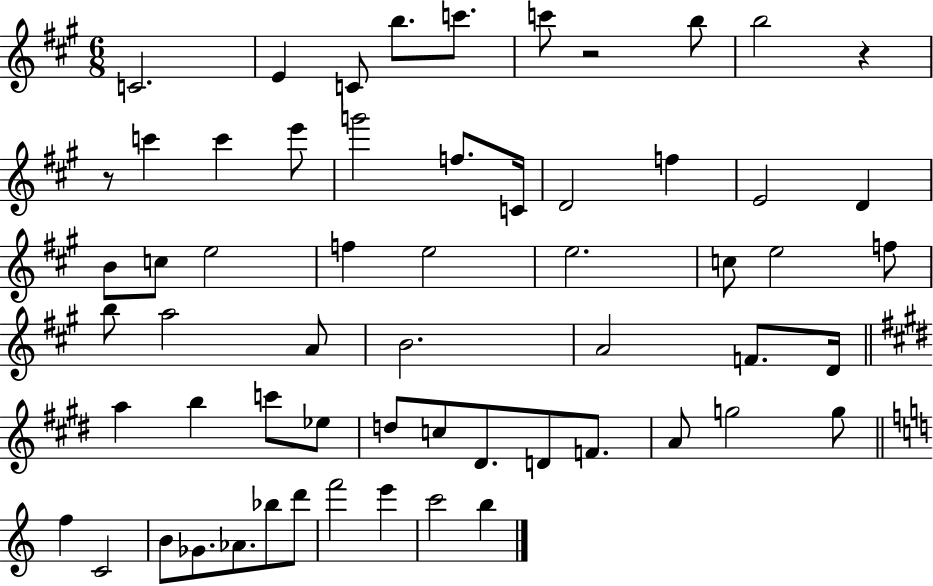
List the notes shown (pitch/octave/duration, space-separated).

C4/h. E4/q C4/e B5/e. C6/e. C6/e R/h B5/e B5/h R/q R/e C6/q C6/q E6/e G6/h F5/e. C4/s D4/h F5/q E4/h D4/q B4/e C5/e E5/h F5/q E5/h E5/h. C5/e E5/h F5/e B5/e A5/h A4/e B4/h. A4/h F4/e. D4/s A5/q B5/q C6/e Eb5/e D5/e C5/e D#4/e. D4/e F4/e. A4/e G5/h G5/e F5/q C4/h B4/e Gb4/e. Ab4/e. Bb5/e D6/e F6/h E6/q C6/h B5/q